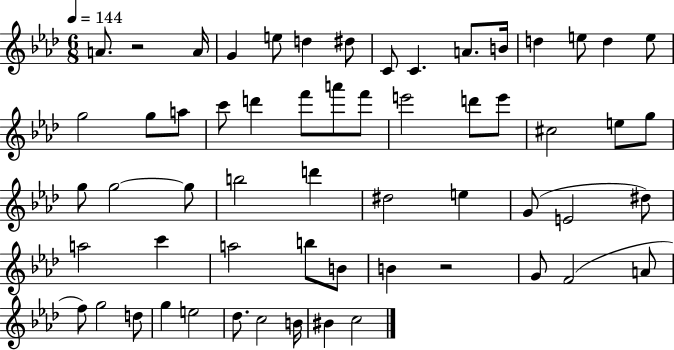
A4/e. R/h A4/s G4/q E5/e D5/q D#5/e C4/e C4/q. A4/e. B4/s D5/q E5/e D5/q E5/e G5/h G5/e A5/e C6/e D6/q F6/e A6/e F6/e E6/h D6/e E6/e C#5/h E5/e G5/e G5/e G5/h G5/e B5/h D6/q D#5/h E5/q G4/e E4/h D#5/e A5/h C6/q A5/h B5/e B4/e B4/q R/h G4/e F4/h A4/e F5/e G5/h D5/e G5/q E5/h Db5/e. C5/h B4/s B#4/q C5/h